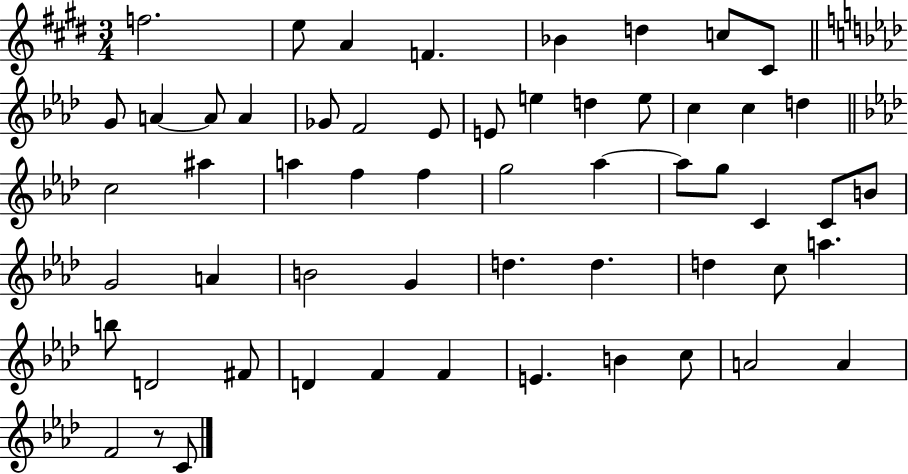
F5/h. E5/e A4/q F4/q. Bb4/q D5/q C5/e C#4/e G4/e A4/q A4/e A4/q Gb4/e F4/h Eb4/e E4/e E5/q D5/q E5/e C5/q C5/q D5/q C5/h A#5/q A5/q F5/q F5/q G5/h Ab5/q Ab5/e G5/e C4/q C4/e B4/e G4/h A4/q B4/h G4/q D5/q. D5/q. D5/q C5/e A5/q. B5/e D4/h F#4/e D4/q F4/q F4/q E4/q. B4/q C5/e A4/h A4/q F4/h R/e C4/e